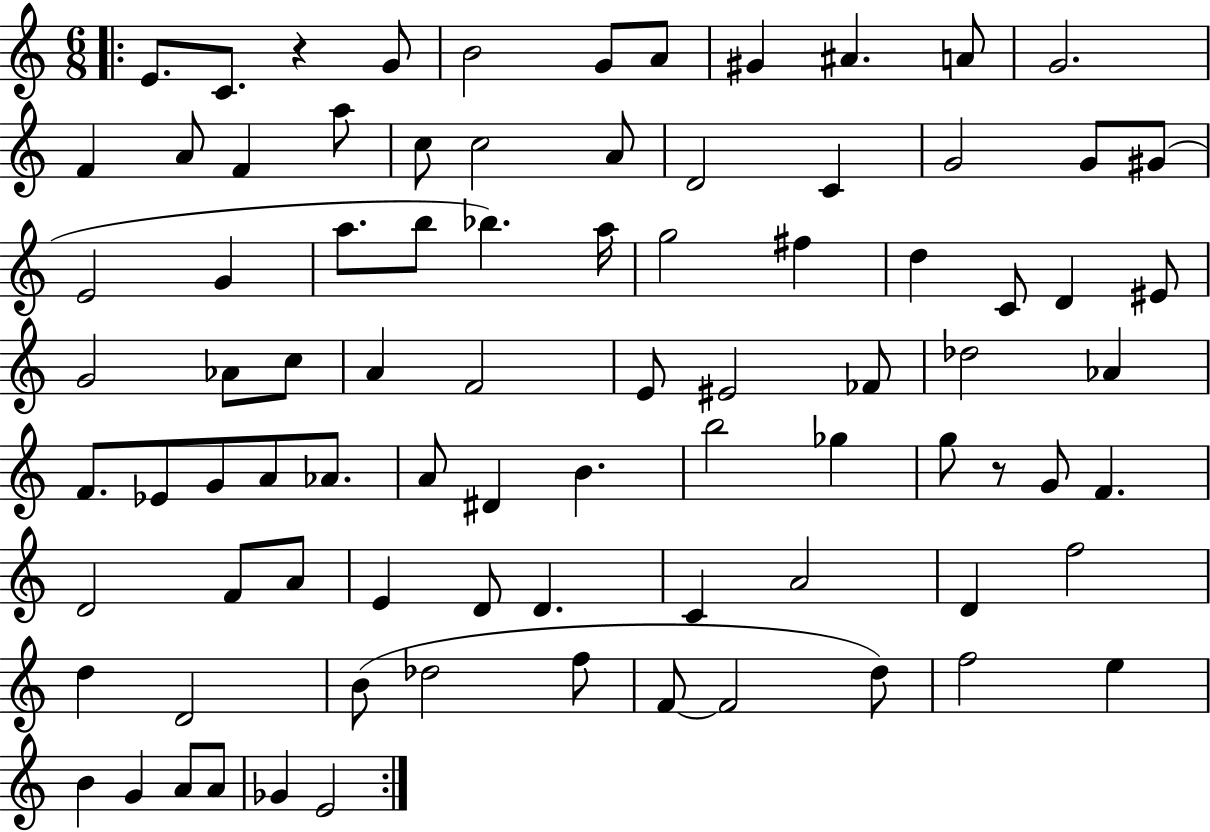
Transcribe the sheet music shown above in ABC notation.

X:1
T:
M:6/8
L:1/8
K:C
|: E3/2 C3/2 z2 G | B4 G A | ^G2 ^A3 =A | G6 |
F2 A F2 a | c c4 A | D4 C2 | G4 G (^G |
E4 G2 | a3/2 b _b3) a/2 | g4 ^f2 | d2 C D2 ^E |
G4 _A c | A2 F4 | E ^E4 _F | _d4 _A2 |
F3/2 _E G A _A3/2 | A ^D2 B3 | b4 _g2 | g z G F3 |
D4 F A | E2 D D3 | C2 A4 | D2 f4 |
d2 D4 | (B _d4 f | F- F4 d) | f4 e2 |
B2 G2 A A | _G2 E4 :|